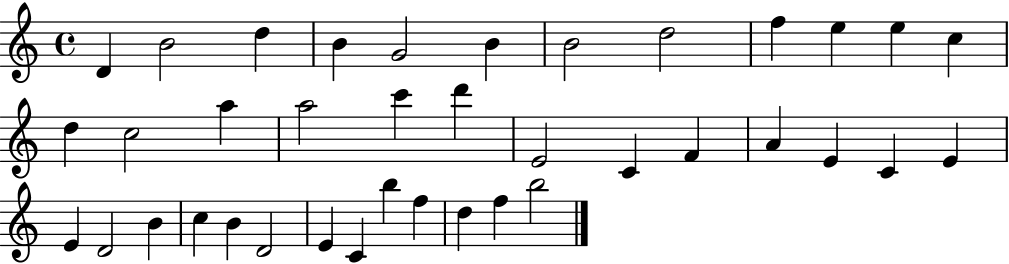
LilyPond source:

{
  \clef treble
  \time 4/4
  \defaultTimeSignature
  \key c \major
  d'4 b'2 d''4 | b'4 g'2 b'4 | b'2 d''2 | f''4 e''4 e''4 c''4 | \break d''4 c''2 a''4 | a''2 c'''4 d'''4 | e'2 c'4 f'4 | a'4 e'4 c'4 e'4 | \break e'4 d'2 b'4 | c''4 b'4 d'2 | e'4 c'4 b''4 f''4 | d''4 f''4 b''2 | \break \bar "|."
}